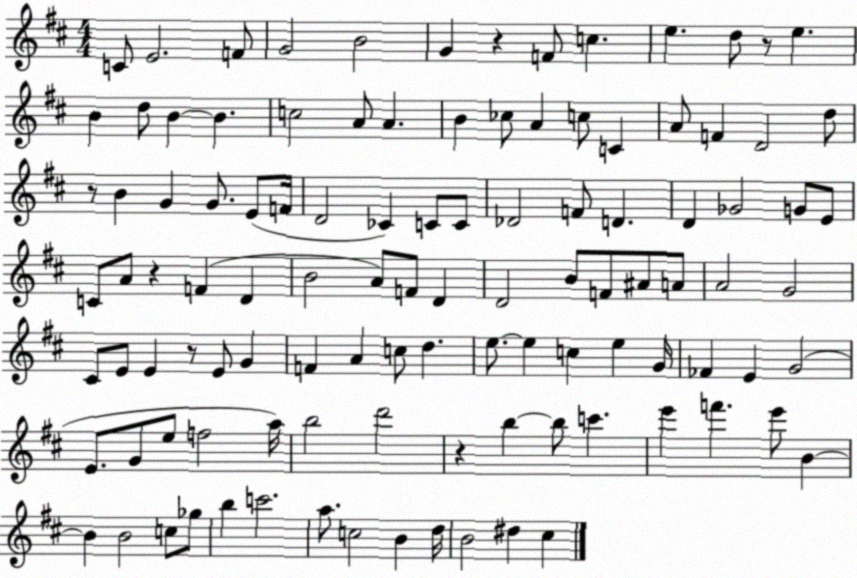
X:1
T:
M:4/4
L:1/8
K:D
=C E6 =F | G4 B4 | G2 z2 =F =c3 | e3 d z e3 |
B2 d B2- B3 | =c4 A A3 | B2 _c A2 =c =C2 | A =F2 D4 d |
z B2 G2 G3/2 (E =F/2 | D4 _C2) =C =C | _D4 =F =D3 | D2 _G4 =G E |
=C A z2 (=F2 D2 | B4 A) =F D2 | D4 B =F ^A =A | A4 G4 |
C E E2 z E G2 | =F2 A2 =c d3 | e3/2- e2 =c2 e2 G/2 | _F2 E2 (G4 |
E3/2 G e =f4 a/2) | b4 d'4 | z2 b2- b =c'3 | e'2 =f'3 e' B2- |
B2 B4 =c _g | b2 =c'6 | a3/2 =c4 B2 d/2 | B4 ^d2 c2 |]